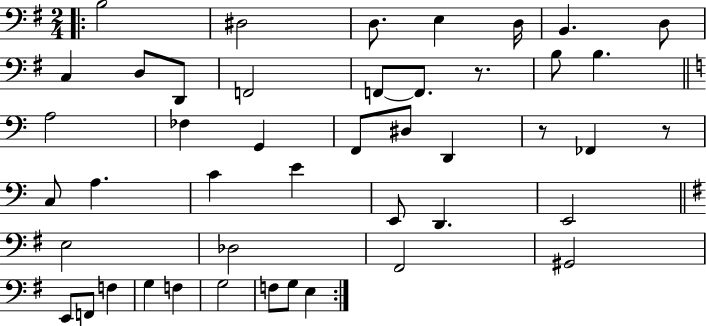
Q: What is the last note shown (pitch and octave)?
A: E3